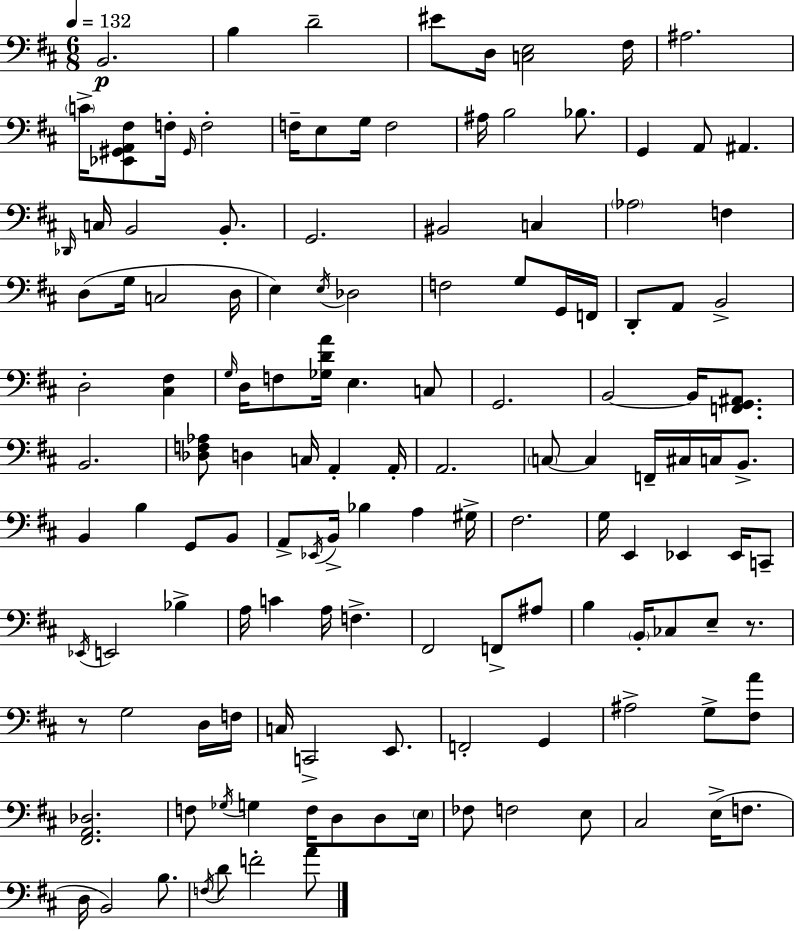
{
  \clef bass
  \numericTimeSignature
  \time 6/8
  \key d \major
  \tempo 4 = 132
  b,2.\p | b4 d'2-- | eis'8 d16 <c e>2 fis16 | ais2. | \break \parenthesize c'16-> <ees, gis, a, fis>8 f16-. \grace { gis,16 } f2-. | f16-- e8 g16 f2 | ais16 b2 bes8. | g,4 a,8 ais,4. | \break \grace { des,16 } c16 b,2 b,8.-. | g,2. | bis,2 c4 | \parenthesize aes2 f4 | \break d8( g16 c2 d16 | e4) \acciaccatura { e16 } des2 | f2 g8 g,16 f,16 | d,8-. a,8 b,2-> | \break d2-. <cis fis>4 | \grace { g16 } d16 f8 <ges d' a'>16 e4. c8 | g,2. | b,2~ b,16 <f, g, ais,>8. | \break b,2. | <des f aes>8 d4 c16 a,4-. a,16-. | a,2. | \parenthesize c8~ c4 f,16-- cis16 c16 b,8.-> | \break b,4 b4 g,8 b,8 | a,8-> \acciaccatura { ees,16 } b,16-> bes4 a4 gis16-> | fis2. | g16 e,4 ees,4 ees,16 c,8-- | \break \acciaccatura { ees,16 } e,2 bes4-> | a16 c'4 a16 f4.-> | fis,2 f,8-> ais8 | b4 \parenthesize b,16-. ces8 e8-- r8. | \break r8 g2 d16 f16 | c16 c,2-> e,8. | f,2-. g,4 | ais2-> g8-> <fis a'>8 | \break <fis, a, des>2. | f8 \acciaccatura { ges16 } g4 f16 d8 d8 \parenthesize e16 | fes8 f2 e8 | cis2 e16->( f8. | \break d16 b,2) b8. | \acciaccatura { f16 } d'8 f'2-. a'8 | \bar "|."
}